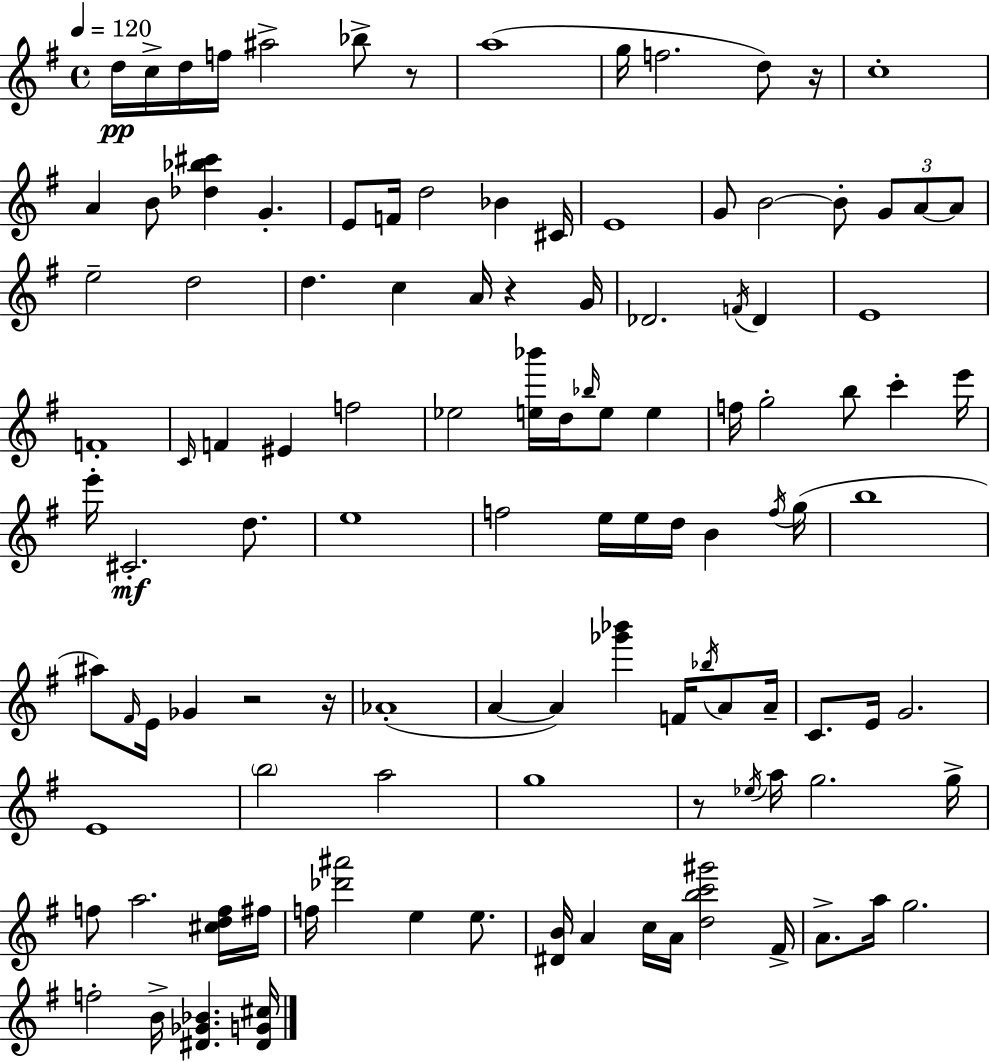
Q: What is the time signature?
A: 4/4